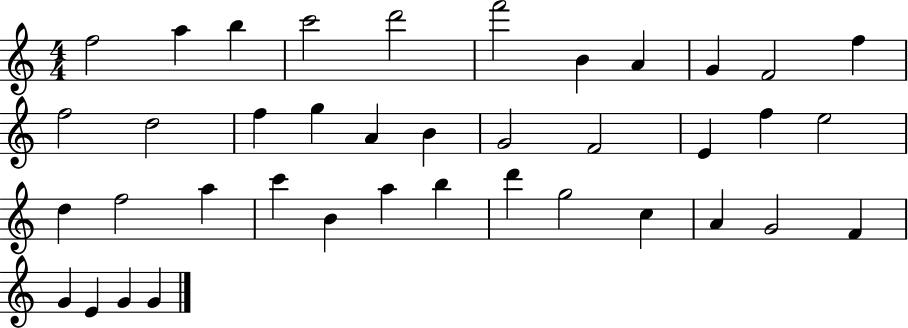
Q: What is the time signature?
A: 4/4